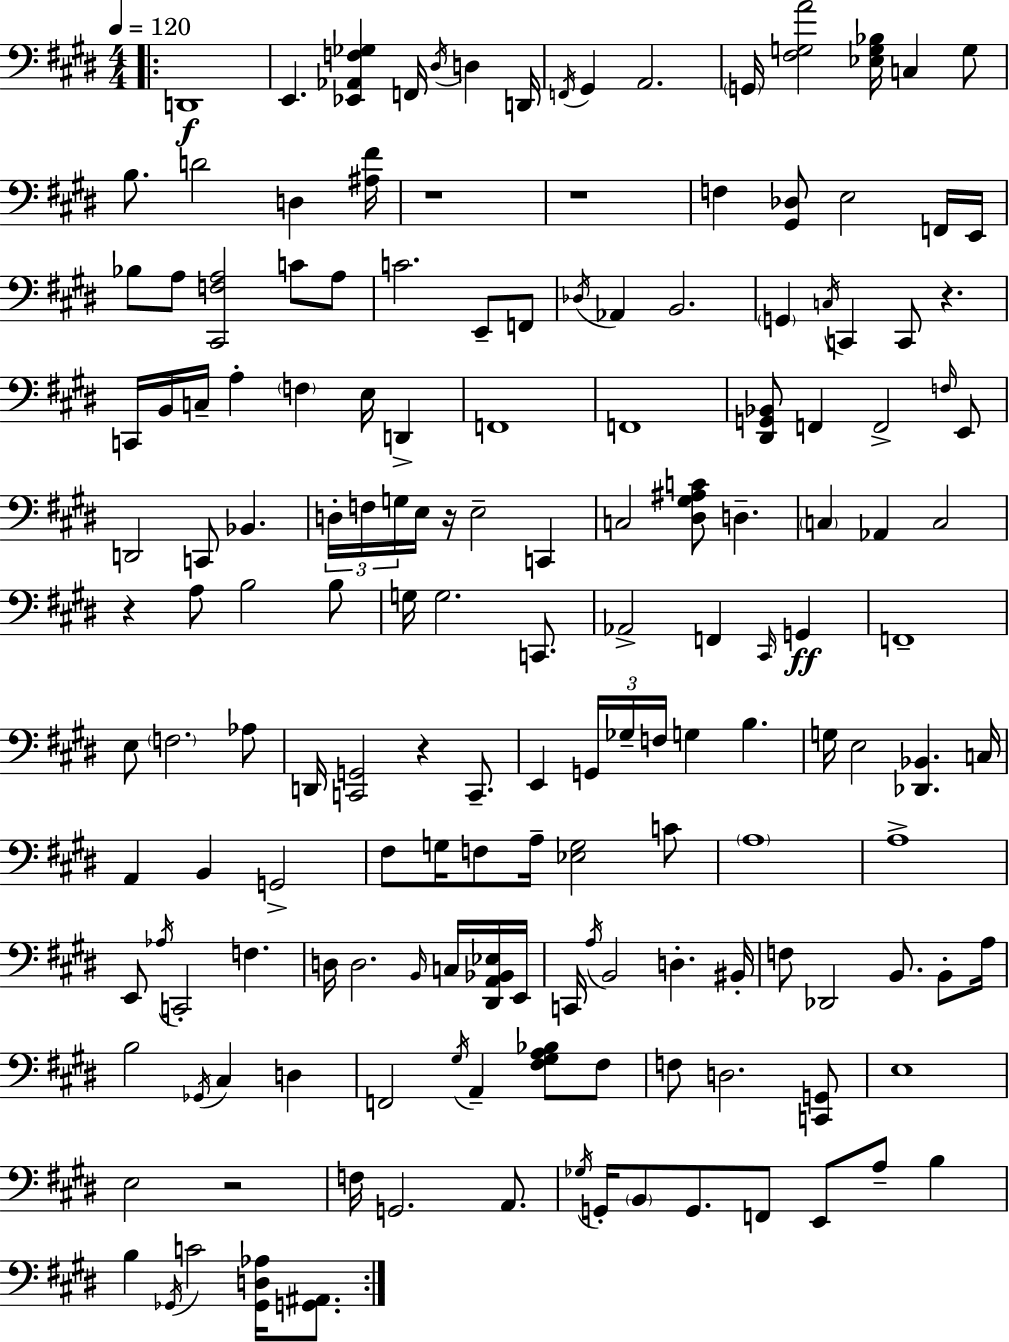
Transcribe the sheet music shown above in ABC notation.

X:1
T:
M:4/4
L:1/8
Q:1/4=120
K:E clef=bass
|: !f!=D,,8 | E,,3 [_E,,_A,,=F,_G,]2 =F,,/2 {/D,/2} =D,2 =D,,/2 | {/=F,,/2} G,,2 A,,6 | =G,,/2 [F,=G,A]4 [_E,=G,_B,]/2 =C,2 =G, |
B,3/2 =D4 =D,2 [^A,F]/2 | z8 | z8 | =F,2 [G,,_D,] E,4 =F,,/2 E,,/2 |
_B, A, [C,,=F,A,]4 =C A, | =C6 !tenuto!E,, =F,, | {/_D,/2} _A,,2 B,,6 | =G,,2 {/=C,/2} =C,,2 =C,, z3 |
=C,,/2 B,,/2 !tenuto!=C,/2 .A,2 =F,2 E,/2 !accent!=D,,2 | =F,,8 | =F,,8 | [D,,=G,,_B,,] =F,,2 !accent!=F,,4 {=F,/2} E,, |
=D,,4 =C,, _B,,3 | (3.=D,/2 =F,/2 =G,/2 E,/2 z/2 !tenuto!E,4 =C,,2 | =C,4 [D,G,^A,=C] !tenuto!=D,3 | =C,2 _A,,2 =C,4 |
z2 A, B,4 B, | =G,/2 =G,6 =C,,3/2 | !accent!_A,,4 =F,,2 {C,,/2} !ff!=G,,2 | !tenuto!=F,,8 |
E, =F,6 _A, | =D,,/2 [=C,,=G,,]4 z2 !tenuto!=C,,3/2 | E,,2 (3=G,,/2 !tenuto!_G,/2 =F,/2 =G,2 B,3 | =G,/2 E,4 [_D,,_B,,]3 =C,/2 |
A,,2 B,,2 !accent!=G,,4 | F, =G,/2 =F, !tenuto!A,/2 [_E,=G,]4 =C | A,8 | !accent!A,8 |
E,, {/_A,/2} .=C,,4 =F,3 | =D,/2 =D,6 {B,,/2} =C,/2 [^D,,A,,_B,,_E,]/2 =E,,/2 | =C,,/2 {/A,/2} B,,4 .=D,3 .^B,,/2 | =F, _D,,4 B,,3/2 .B,, A,/2 |
B,4 {/_G,,/2} C,2 =D,2 | =F,,4 {/G,/2} !tenuto!A,,2 [^F,G,A,_B,] ^F, | =F, =D,6 [=C,,=G,,] | E,8 |
E,4 z4 | =F,/2 =G,,6 A,,3/2 | {/_G,/2} .=G,,/2 B,, =G,,3/2 =F,, E,, !tenuto!A, B,2 | B,2 {/_G,,/2} =C4 [_G,,=D,_A,]/2 [=G,,^A,,]3/2 :|